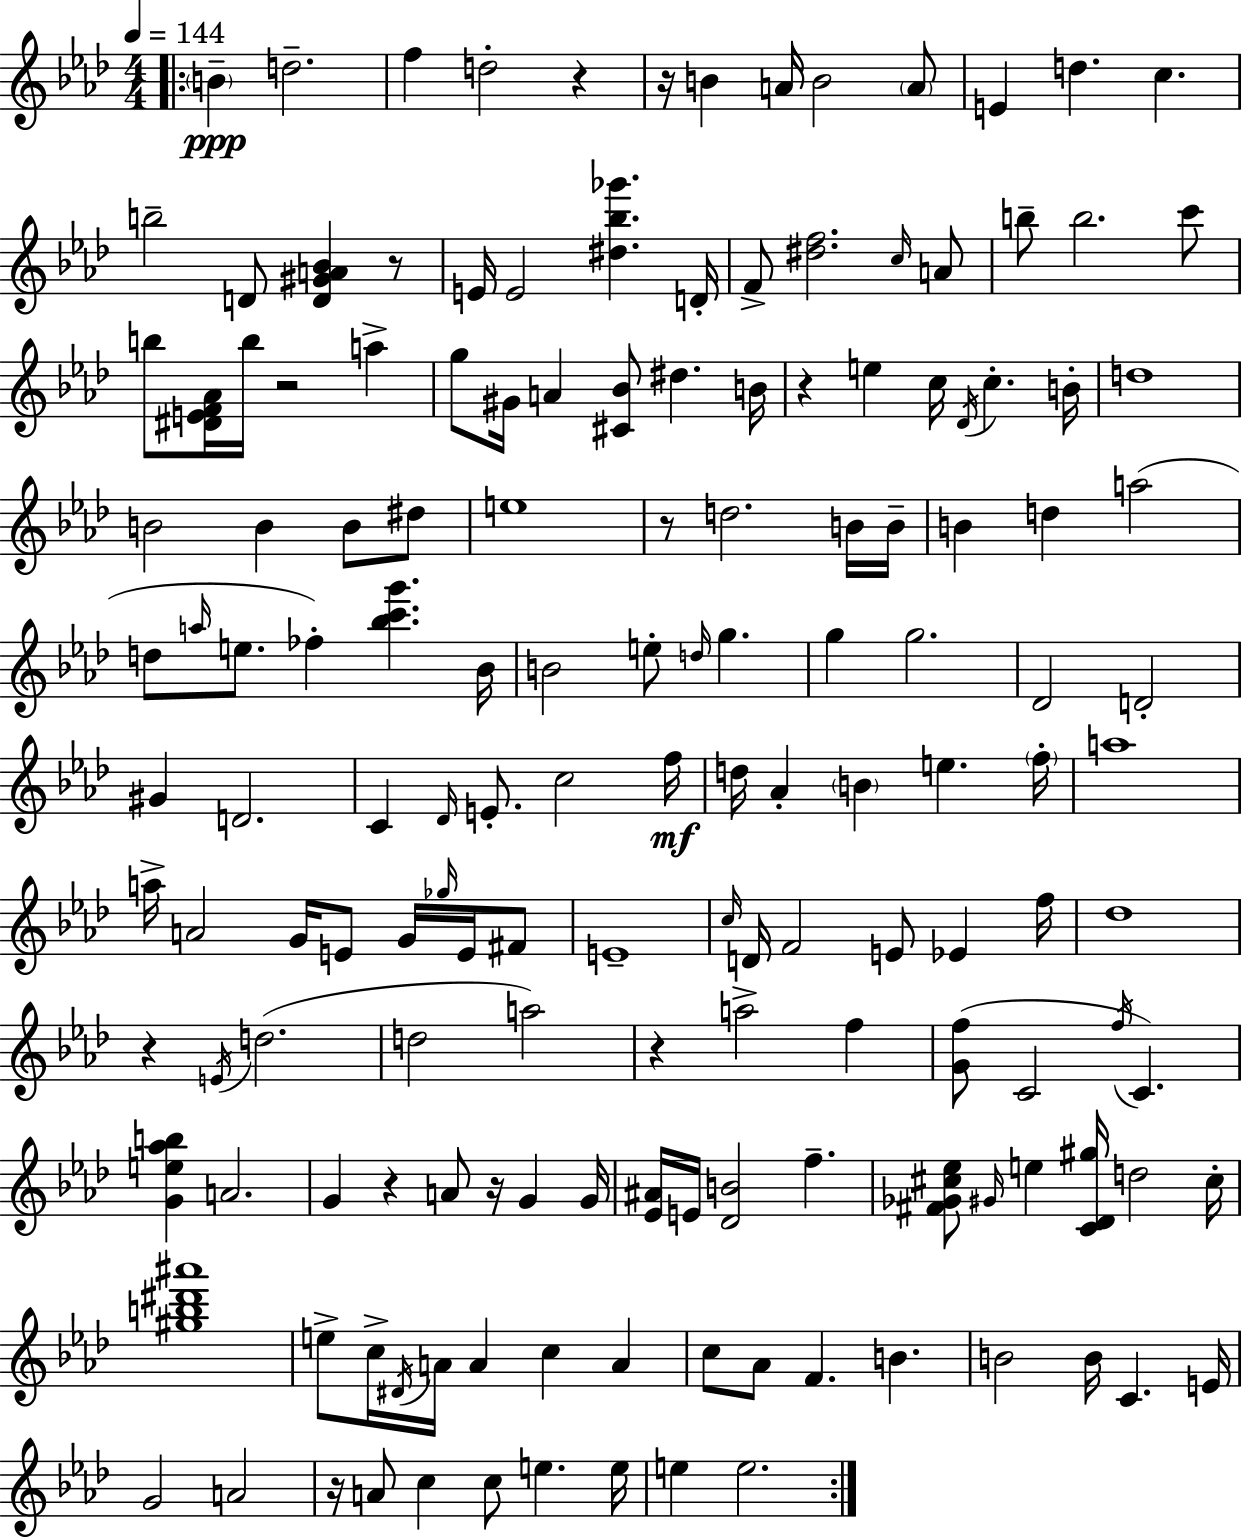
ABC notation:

X:1
T:
M:4/4
L:1/8
Q:1/4=144
K:Fm
|: !ppp!!tenuto!=B2 !tenuto!=d6 | f2 .=d4 z2 | z/2 =B2 =A/2 =B4 =A | =E2 =d3 c3 |
!tenuto!=b4 =D [=D^G=A_B]2 z | =E/2 =E4 [^db_g']3 .=D/2 | !accent!F [^df]6 {c/2} =A | !tenuto!=b =b6 c' |
=b [^D=EFA]/2 =b/2 z4 !accent!=a2 | g ^G/2 =A2 [^CB] ^d3 =B/2 | z2 =e2 c/2 {/D/2} .c3 .=B/2 | =d8 |
=B4 =B2 =B ^d | =e8 | z =d6 =B/2 !tenuto!=B/2 | =B2 =d2 (=a4 |
=d {=a/2} =e3/2 ._f2) [bc'g']3 B/2 | =B4 .=e {=d/2} g3 | g2 g6 | D4 .=D4 |
^G2 =D6 | C2 {D/2} .=E3/2 c4 !mf!f/2 | =d/2 .A2 =B2 =e3 .f/2 | =a8 |
!accent!=a/2 =A4 G/2 =E G/2 {_g/2} =E/2 ^F | !tenuto!=E8 | {c/2} =D/2 F4 =E _E2 f/2 | d8 |
z2 {/=E/2} (=d6 | =d4 =a4) | z2 !accent!=a4 f2 | ([Gf] C4 {/f/2} C3) |
[G=ea=b]2 =A6 | G2 z2 =A z/2 G2 G/2 | [E^A]/2 =E/2 [D=B]4 !tenuto!f3 | [^F_G^ce] {^G/2} =e2 [=CD^g]/2 =d4 .^c/2 |
[^g=b^d'^a']8 | !accent!=e !accent!c/2 {/^D/2} =A/2 =A2 c2 =A2 | c A F3 =B3 | =B4 =B/2 C3 =E/2 |
G4 =A4 | z/2 =A c2 c =e3 =e/2 | =e2 =e6 :|